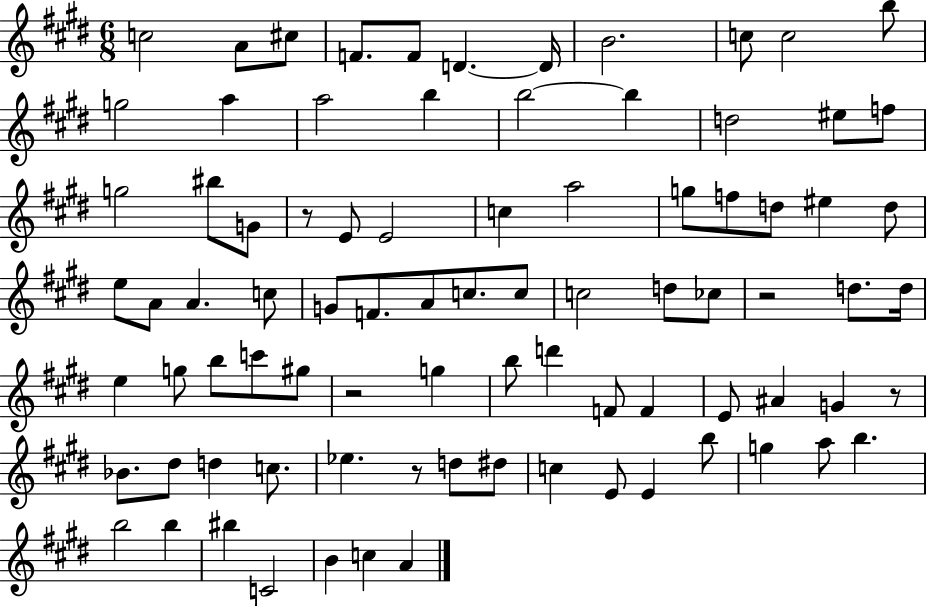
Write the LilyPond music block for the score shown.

{
  \clef treble
  \numericTimeSignature
  \time 6/8
  \key e \major
  c''2 a'8 cis''8 | f'8. f'8 d'4.~ d'16 | b'2. | c''8 c''2 b''8 | \break g''2 a''4 | a''2 b''4 | b''2~ b''4 | d''2 eis''8 f''8 | \break g''2 bis''8 g'8 | r8 e'8 e'2 | c''4 a''2 | g''8 f''8 d''8 eis''4 d''8 | \break e''8 a'8 a'4. c''8 | g'8 f'8. a'8 c''8. c''8 | c''2 d''8 ces''8 | r2 d''8. d''16 | \break e''4 g''8 b''8 c'''8 gis''8 | r2 g''4 | b''8 d'''4 f'8 f'4 | e'8 ais'4 g'4 r8 | \break bes'8. dis''8 d''4 c''8. | ees''4. r8 d''8 dis''8 | c''4 e'8 e'4 b''8 | g''4 a''8 b''4. | \break b''2 b''4 | bis''4 c'2 | b'4 c''4 a'4 | \bar "|."
}